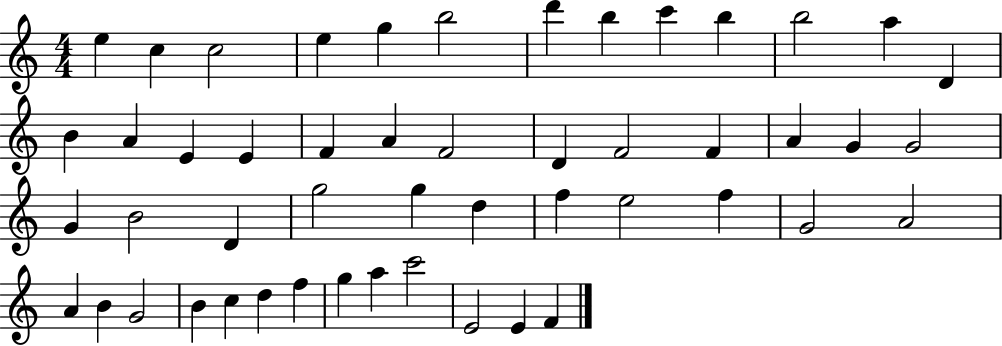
X:1
T:
M:4/4
L:1/8
K:C
e2 c2 c4 | e2 g2 b4 | d'2 b2 c'2 b2 | b4 a2 D2 |
B2 A2 E2 E2 | F2 A2 F4 | D2 F4 F2 | A2 G2 G4 |
G2 B4 D2 | g4 g2 d2 | f2 e4 f2 | G4 A4 |
A2 B2 G4 | B2 c2 d2 f2 | g2 a2 c'4 | E4 E2 F2 |]